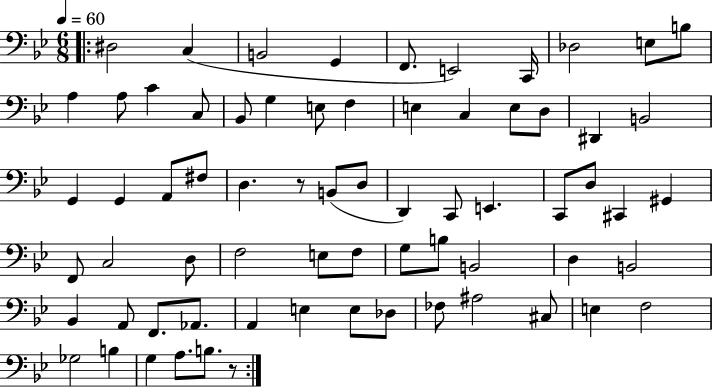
D#3/h C3/q B2/h G2/q F2/e. E2/h C2/s Db3/h E3/e B3/e A3/q A3/e C4/q C3/e Bb2/e G3/q E3/e F3/q E3/q C3/q E3/e D3/e D#2/q B2/h G2/q G2/q A2/e F#3/e D3/q. R/e B2/e D3/e D2/q C2/e E2/q. C2/e D3/e C#2/q G#2/q F2/e C3/h D3/e F3/h E3/e F3/e G3/e B3/e B2/h D3/q B2/h Bb2/q A2/e F2/e. Ab2/e. A2/q E3/q E3/e Db3/e Fb3/e A#3/h C#3/e E3/q F3/h Gb3/h B3/q G3/q A3/e. B3/e. R/e